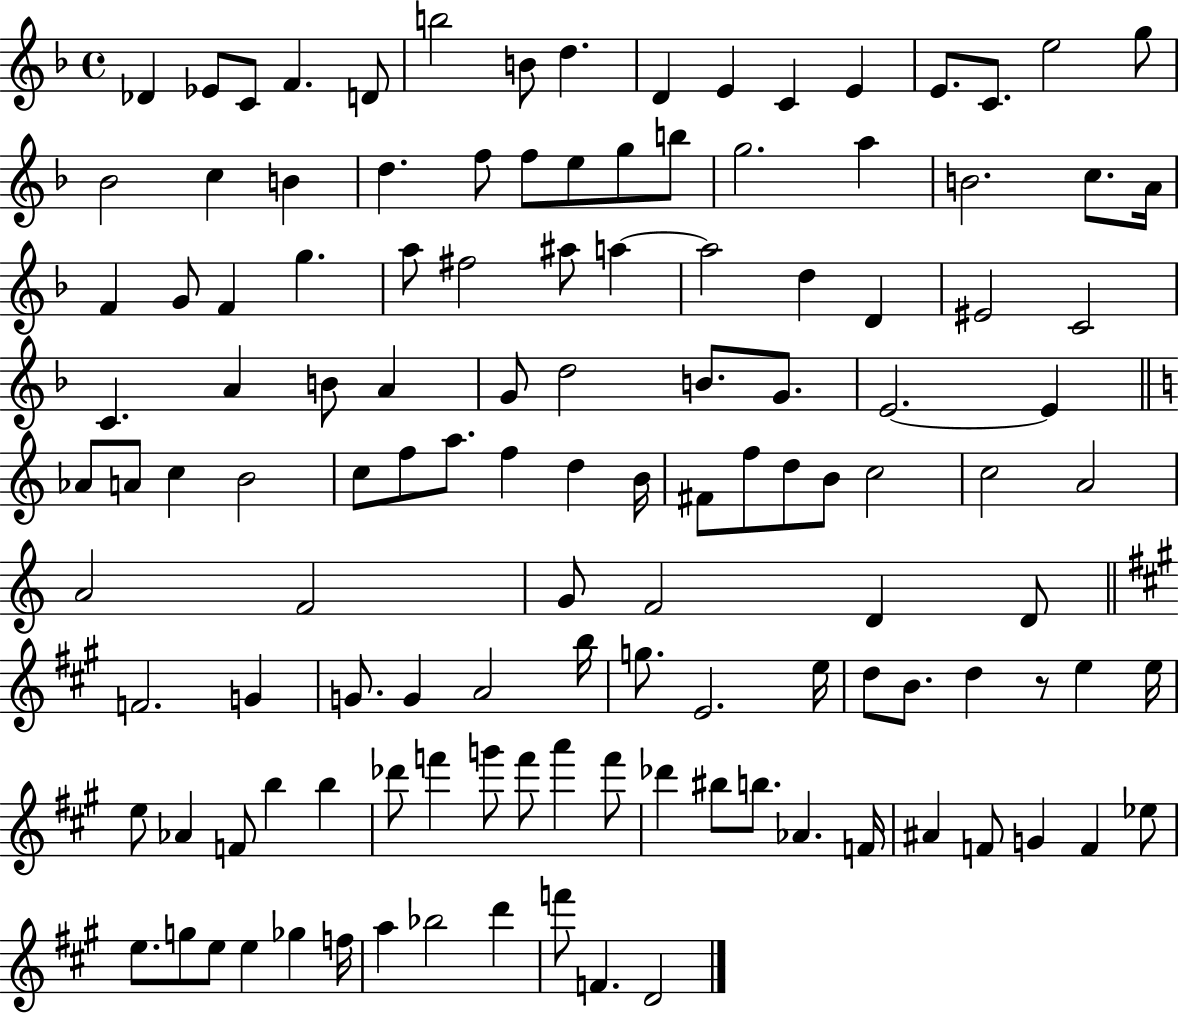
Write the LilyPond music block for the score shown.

{
  \clef treble
  \time 4/4
  \defaultTimeSignature
  \key f \major
  des'4 ees'8 c'8 f'4. d'8 | b''2 b'8 d''4. | d'4 e'4 c'4 e'4 | e'8. c'8. e''2 g''8 | \break bes'2 c''4 b'4 | d''4. f''8 f''8 e''8 g''8 b''8 | g''2. a''4 | b'2. c''8. a'16 | \break f'4 g'8 f'4 g''4. | a''8 fis''2 ais''8 a''4~ | a''2 d''4 d'4 | eis'2 c'2 | \break c'4. a'4 b'8 a'4 | g'8 d''2 b'8. g'8. | e'2.~ e'4 | \bar "||" \break \key c \major aes'8 a'8 c''4 b'2 | c''8 f''8 a''8. f''4 d''4 b'16 | fis'8 f''8 d''8 b'8 c''2 | c''2 a'2 | \break a'2 f'2 | g'8 f'2 d'4 d'8 | \bar "||" \break \key a \major f'2. g'4 | g'8. g'4 a'2 b''16 | g''8. e'2. e''16 | d''8 b'8. d''4 r8 e''4 e''16 | \break e''8 aes'4 f'8 b''4 b''4 | des'''8 f'''4 g'''8 f'''8 a'''4 f'''8 | des'''4 bis''8 b''8. aes'4. f'16 | ais'4 f'8 g'4 f'4 ees''8 | \break e''8. g''8 e''8 e''4 ges''4 f''16 | a''4 bes''2 d'''4 | f'''8 f'4. d'2 | \bar "|."
}